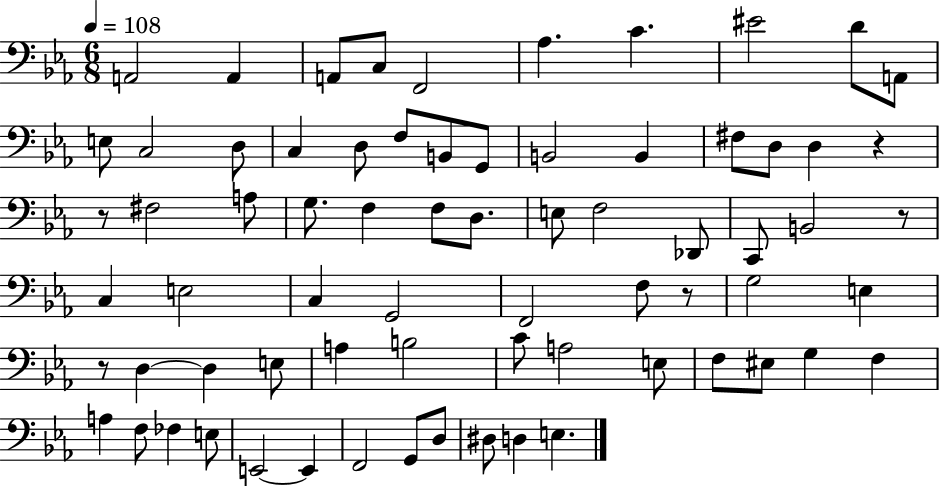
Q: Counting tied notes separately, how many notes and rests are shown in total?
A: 71